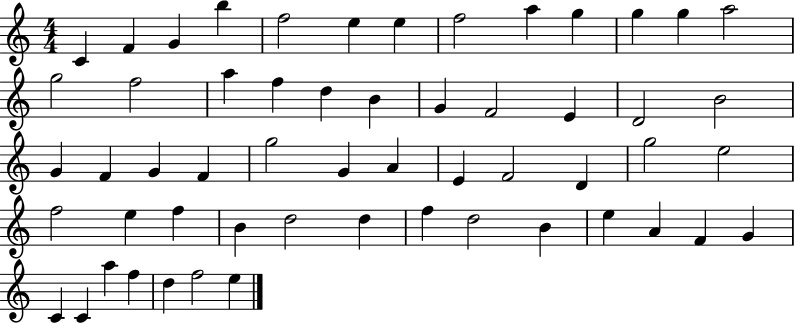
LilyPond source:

{
  \clef treble
  \numericTimeSignature
  \time 4/4
  \key c \major
  c'4 f'4 g'4 b''4 | f''2 e''4 e''4 | f''2 a''4 g''4 | g''4 g''4 a''2 | \break g''2 f''2 | a''4 f''4 d''4 b'4 | g'4 f'2 e'4 | d'2 b'2 | \break g'4 f'4 g'4 f'4 | g''2 g'4 a'4 | e'4 f'2 d'4 | g''2 e''2 | \break f''2 e''4 f''4 | b'4 d''2 d''4 | f''4 d''2 b'4 | e''4 a'4 f'4 g'4 | \break c'4 c'4 a''4 f''4 | d''4 f''2 e''4 | \bar "|."
}